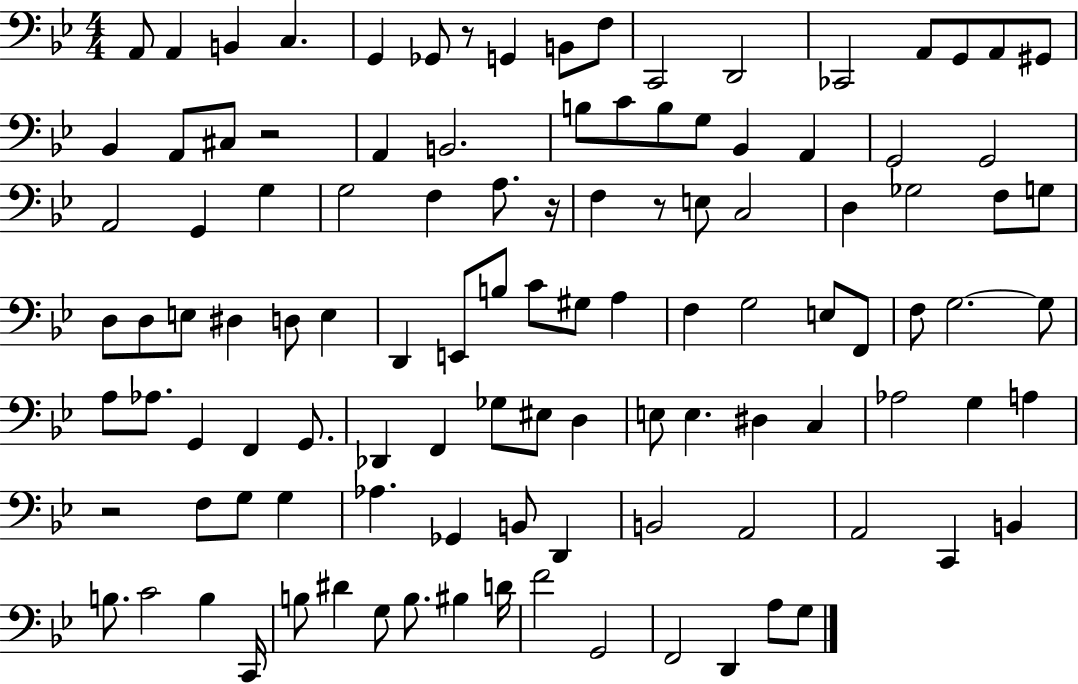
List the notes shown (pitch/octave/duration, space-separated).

A2/e A2/q B2/q C3/q. G2/q Gb2/e R/e G2/q B2/e F3/e C2/h D2/h Cb2/h A2/e G2/e A2/e G#2/e Bb2/q A2/e C#3/e R/h A2/q B2/h. B3/e C4/e B3/e G3/e Bb2/q A2/q G2/h G2/h A2/h G2/q G3/q G3/h F3/q A3/e. R/s F3/q R/e E3/e C3/h D3/q Gb3/h F3/e G3/e D3/e D3/e E3/e D#3/q D3/e E3/q D2/q E2/e B3/e C4/e G#3/e A3/q F3/q G3/h E3/e F2/e F3/e G3/h. G3/e A3/e Ab3/e. G2/q F2/q G2/e. Db2/q F2/q Gb3/e E#3/e D3/q E3/e E3/q. D#3/q C3/q Ab3/h G3/q A3/q R/h F3/e G3/e G3/q Ab3/q. Gb2/q B2/e D2/q B2/h A2/h A2/h C2/q B2/q B3/e. C4/h B3/q C2/s B3/e D#4/q G3/e B3/e. B#3/q D4/s F4/h G2/h F2/h D2/q A3/e G3/e